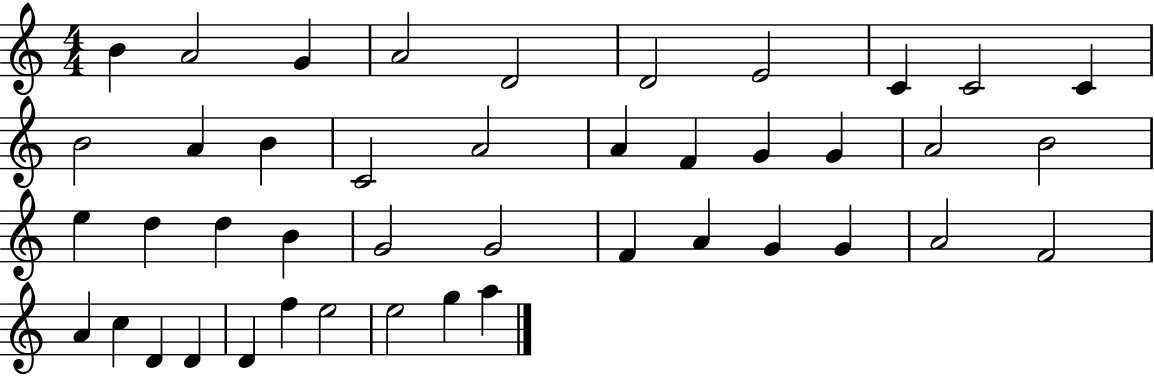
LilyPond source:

{
  \clef treble
  \numericTimeSignature
  \time 4/4
  \key c \major
  b'4 a'2 g'4 | a'2 d'2 | d'2 e'2 | c'4 c'2 c'4 | \break b'2 a'4 b'4 | c'2 a'2 | a'4 f'4 g'4 g'4 | a'2 b'2 | \break e''4 d''4 d''4 b'4 | g'2 g'2 | f'4 a'4 g'4 g'4 | a'2 f'2 | \break a'4 c''4 d'4 d'4 | d'4 f''4 e''2 | e''2 g''4 a''4 | \bar "|."
}